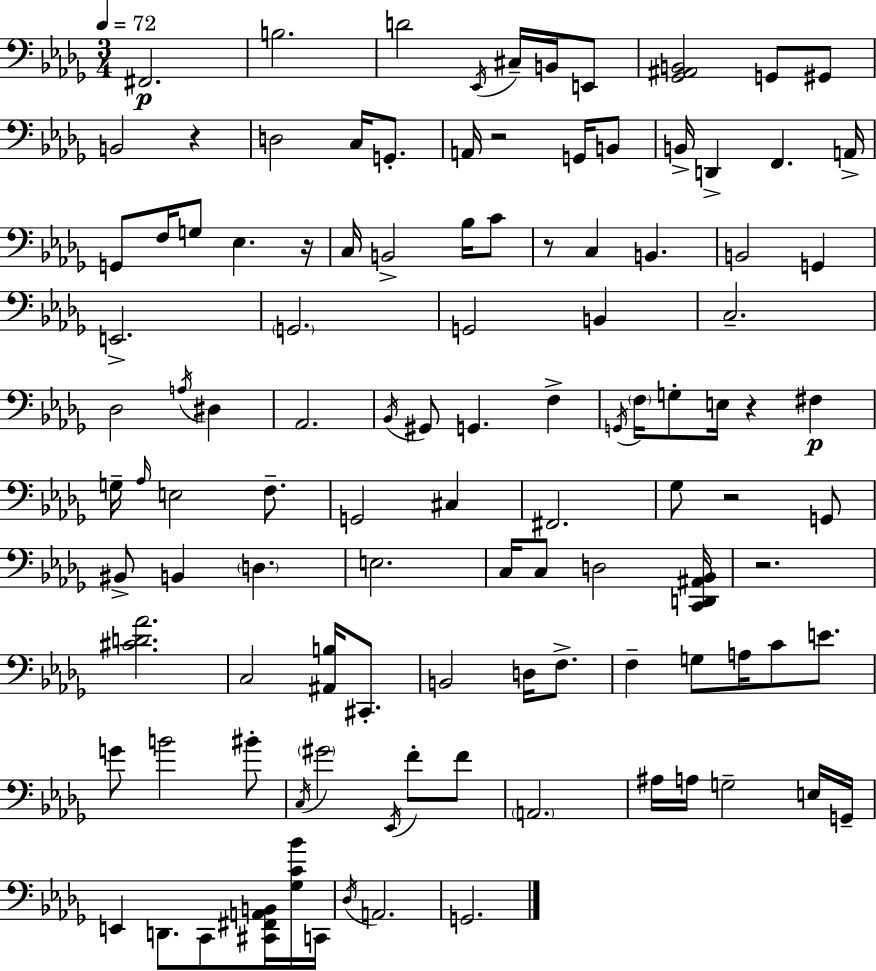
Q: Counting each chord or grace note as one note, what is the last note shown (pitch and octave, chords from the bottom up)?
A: G2